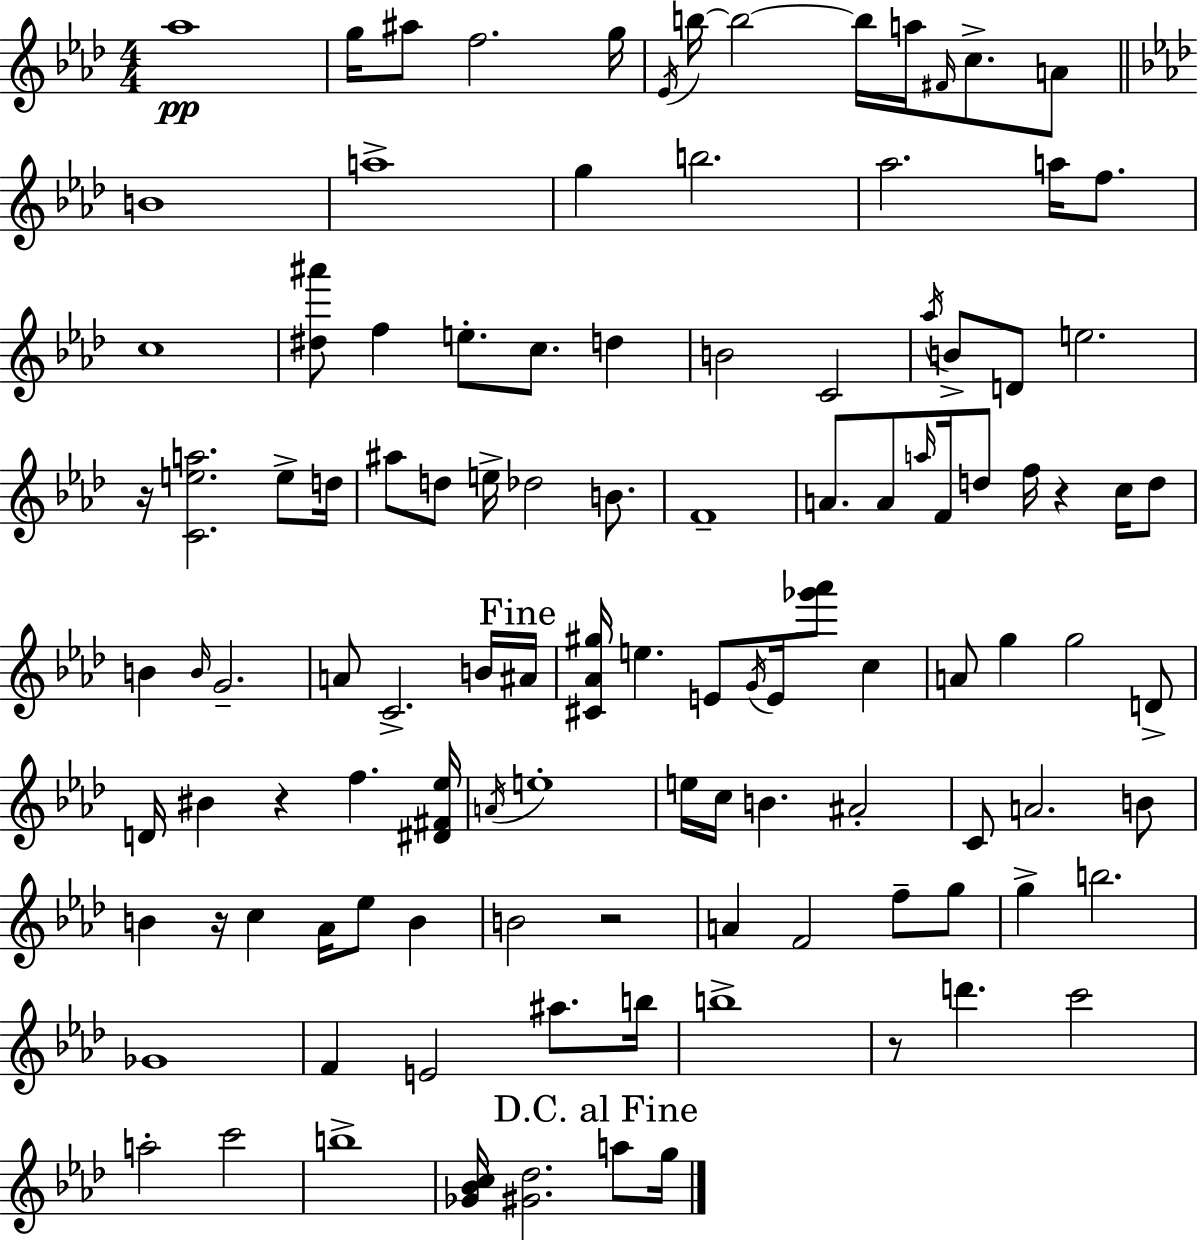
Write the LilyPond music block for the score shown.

{
  \clef treble
  \numericTimeSignature
  \time 4/4
  \key f \minor
  aes''1\pp | g''16 ais''8 f''2. g''16 | \acciaccatura { ees'16 } b''16~ b''2~ b''16 a''16 \grace { fis'16 } c''8.-> a'8 | \bar "||" \break \key aes \major b'1 | a''1-> | g''4 b''2. | aes''2. a''16 f''8. | \break c''1 | <dis'' ais'''>8 f''4 e''8.-. c''8. d''4 | b'2 c'2 | \acciaccatura { aes''16 } b'8-> d'8 e''2. | \break r16 <c' e'' a''>2. e''8-> d''16 | ais''8 d''8 e''16-> des''2 b'8. | f'1-- | a'8. a'8 \grace { a''16 } f'16 d''8 f''16 r4 c''16 d''8 | \break b'4 \grace { b'16 } g'2.-- | a'8 c'2.-> b'16 ais'16 | \once \override Score.RehearsalMark.break-visibility = #begin-of-line-invisible \once \override Score.RehearsalMark.self-alignment-X = #RIGHT \mark "Fine" <cis' aes' gis''>16 e''4. e'8 \acciaccatura { g'16 } e'16 <ges''' aes'''>8 c''4 | a'8 g''4 g''2 d'8-> | \break d'16 bis'4 r4 f''4. <dis' fis' ees''>16 | \acciaccatura { a'16 } e''1-. | e''16 c''16 b'4. ais'2-. | c'8 a'2. b'8 | \break b'4 r16 c''4 aes'16 ees''8 b'4 | b'2 r2 | a'4 f'2 f''8-- g''8 | g''4-> b''2. | \break ges'1 | f'4 e'2 ais''8. b''16 | b''1-> | r8 d'''4. c'''2 | \break a''2-. c'''2 | b''1-> | <ges' bes' c''>16 <gis' des''>2. a''8 g''16 | \once \override Score.RehearsalMark.break-visibility = #begin-of-line-invisible \once \override Score.RehearsalMark.self-alignment-X = #RIGHT \mark "D.C. al Fine" \bar "|."
}